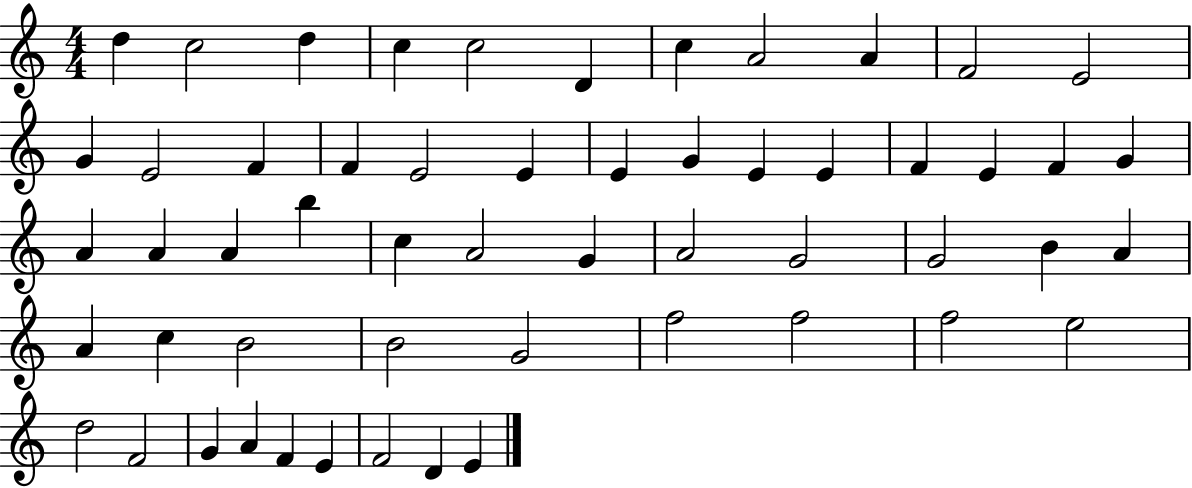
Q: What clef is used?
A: treble